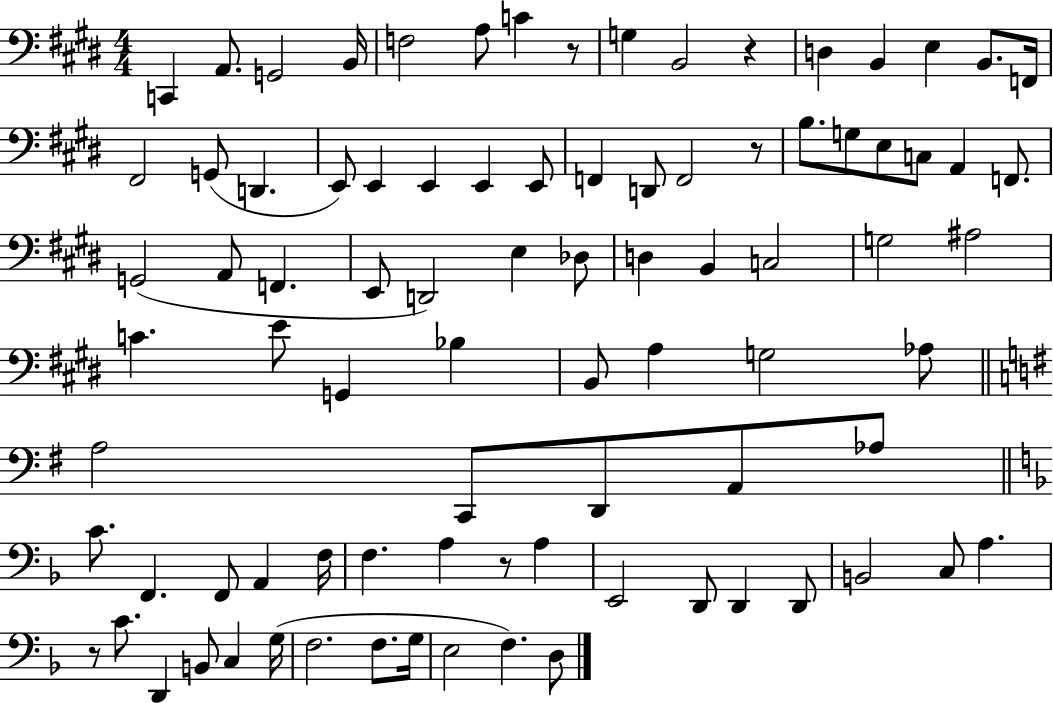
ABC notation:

X:1
T:
M:4/4
L:1/8
K:E clef=bass
=C,,2 A,,3/2 =G,,4 B,,/2 | =F,4 A, =C2 z | =G,2 B,,4 z2 | =D,2 B,,2 E,2 B,,3/2 =F,,/2 |
F,,4 (=G,, =D,,3 | E,,) E,,2 E,,2 E,,2 E,, | =F,,2 =D,, =F,,4 z | B,3/2 =G, E, =C, A,,2 =F,,3/2 |
(=G,,4 A,, =F,,3 | E,, =D,,4) E,2 _D, | =D,2 B,,2 =C,4 | =G,4 ^A,4 |
=C3 E =G,,2 _B,2 | B,, A,2 =G,4 _A, ||
K:G clef=bass
A,4 C,, D,, A,, _A, ||
K:Dm clef=bass
C3/2 F,,3 F,, A,,2 F,/2 | F,3 A,2 z A,2 | E,,4 D,, D,,2 D,, | =B,,4 C, A,3 |
z C3/2 D,,2 =B,, C,2 (G,/2 | F,6 F,3/2 G,/2 | E,4 F,3) D, |]